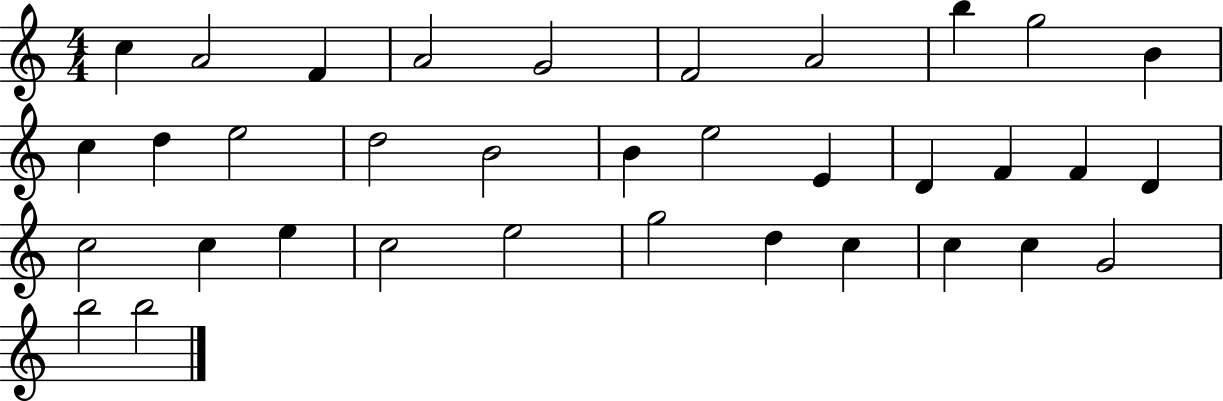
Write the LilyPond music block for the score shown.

{
  \clef treble
  \numericTimeSignature
  \time 4/4
  \key c \major
  c''4 a'2 f'4 | a'2 g'2 | f'2 a'2 | b''4 g''2 b'4 | \break c''4 d''4 e''2 | d''2 b'2 | b'4 e''2 e'4 | d'4 f'4 f'4 d'4 | \break c''2 c''4 e''4 | c''2 e''2 | g''2 d''4 c''4 | c''4 c''4 g'2 | \break b''2 b''2 | \bar "|."
}